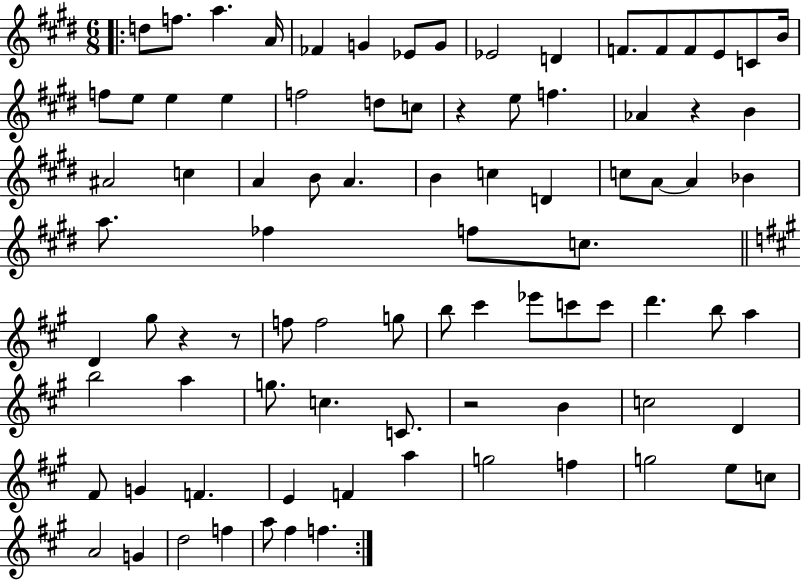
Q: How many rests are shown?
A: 5